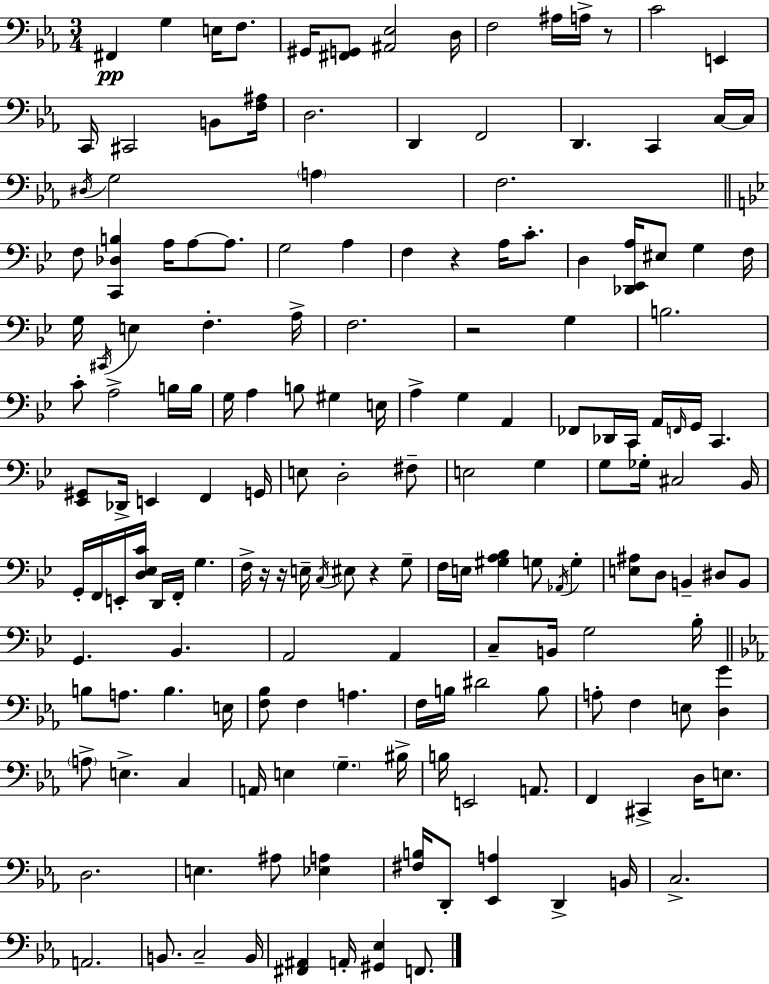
{
  \clef bass
  \numericTimeSignature
  \time 3/4
  \key c \minor
  fis,4\pp g4 e16 f8. | gis,16 <fis, g,>8 <ais, ees>2 d16 | f2 ais16 a16-> r8 | c'2 e,4 | \break c,16 cis,2 b,8 <f ais>16 | d2. | d,4 f,2 | d,4. c,4 c16~ c16 | \break \acciaccatura { dis16 } g2 \parenthesize a4 | f2. | \bar "||" \break \key bes \major f8 <c, des b>4 a16 a8~ a8. | g2 a4 | f4 r4 a16 c'8.-. | d4 <des, ees, a>16 eis8 g4 f16 | \break g16 \acciaccatura { cis,16 } e4 f4.-. a16-> | f2. | r2 g4 | b2. | \break c'8-. a2-> b16 b16 | g16 a4 b8 gis4 e16 | a4-> g4 a,4 | fes,8 des,16 c,16 a,16 \grace { f,16 } g,16 c,4. | \break <ees, gis,>8 des,16-> e,4 f,4 g,16 | e8 d2-. fis8-- | e2 g4 | g8 ges16-. cis2 bes,16 | \break g,16-. f,16 e,16-. <d ees c'>16 d,16 f,16-. g4. | f16-> r16 r16 e16-- \acciaccatura { c16 } eis8 r4 g8-- | f16 e16 <gis a bes>4 g8 \acciaccatura { aes,16 } g4-. | <e ais>8 d8 b,4-- dis8 b,8 | \break g,4. bes,4. | a,2 a,4 | c8-- b,16 g2 bes16-. | \bar "||" \break \key ees \major b8 a8. b4. e16 | <f bes>8 f4 a4. | f16 b16 dis'2 b8 | a8-. f4 e8 <d g'>4 | \break \parenthesize a8-> e4.-> c4 | a,16 e4 \parenthesize g4.-- bis16-> | b16 e,2 a,8. | f,4 cis,4-> d16 e8. | \break d2. | e4. ais8 <ees a>4 | <fis b>16 d,8-. <ees, a>4 d,4-> b,16 | c2.-> | \break a,2. | b,8. c2-- b,16 | <fis, ais,>4 a,16-. <gis, ees>4 f,8. | \bar "|."
}